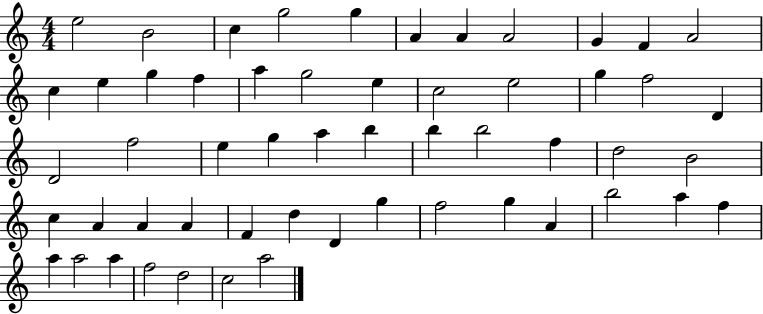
E5/h B4/h C5/q G5/h G5/q A4/q A4/q A4/h G4/q F4/q A4/h C5/q E5/q G5/q F5/q A5/q G5/h E5/q C5/h E5/h G5/q F5/h D4/q D4/h F5/h E5/q G5/q A5/q B5/q B5/q B5/h F5/q D5/h B4/h C5/q A4/q A4/q A4/q F4/q D5/q D4/q G5/q F5/h G5/q A4/q B5/h A5/q F5/q A5/q A5/h A5/q F5/h D5/h C5/h A5/h